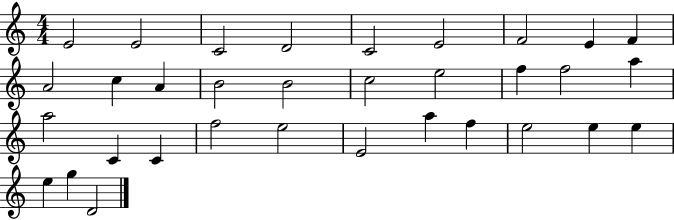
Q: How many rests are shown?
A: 0